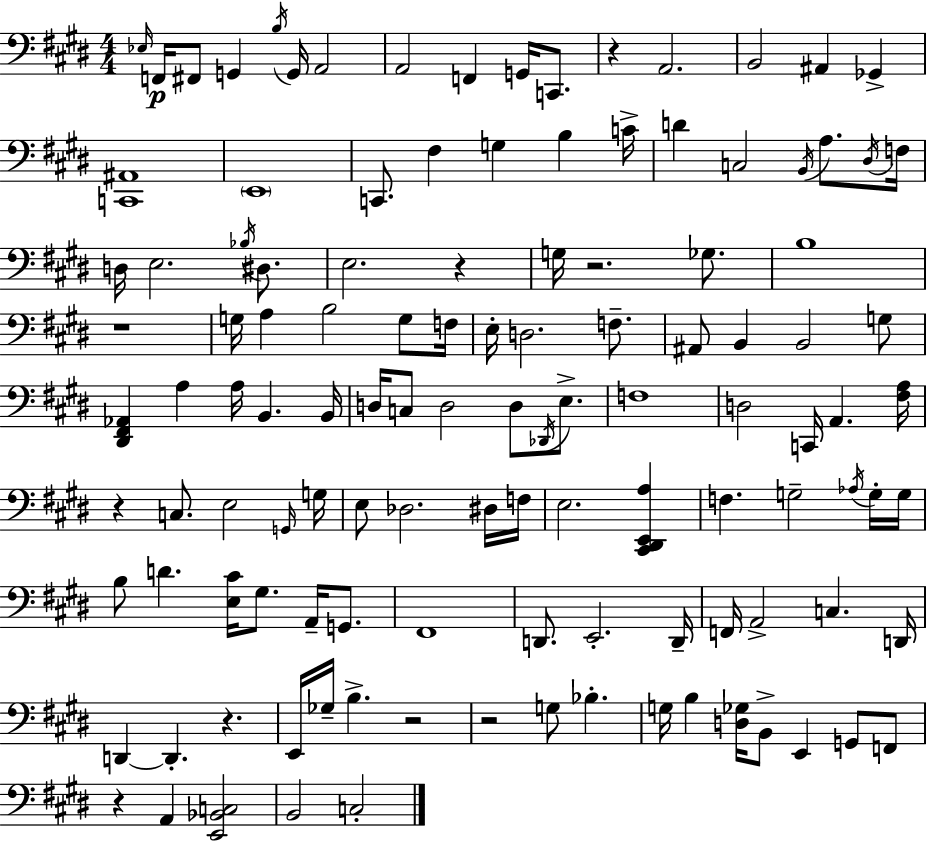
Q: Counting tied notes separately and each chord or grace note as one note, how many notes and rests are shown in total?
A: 120